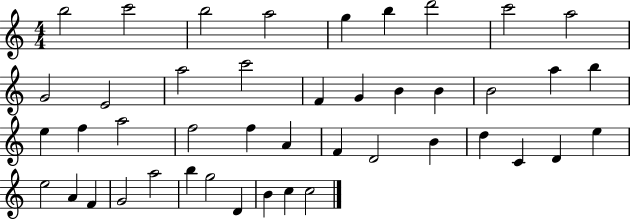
B5/h C6/h B5/h A5/h G5/q B5/q D6/h C6/h A5/h G4/h E4/h A5/h C6/h F4/q G4/q B4/q B4/q B4/h A5/q B5/q E5/q F5/q A5/h F5/h F5/q A4/q F4/q D4/h B4/q D5/q C4/q D4/q E5/q E5/h A4/q F4/q G4/h A5/h B5/q G5/h D4/q B4/q C5/q C5/h